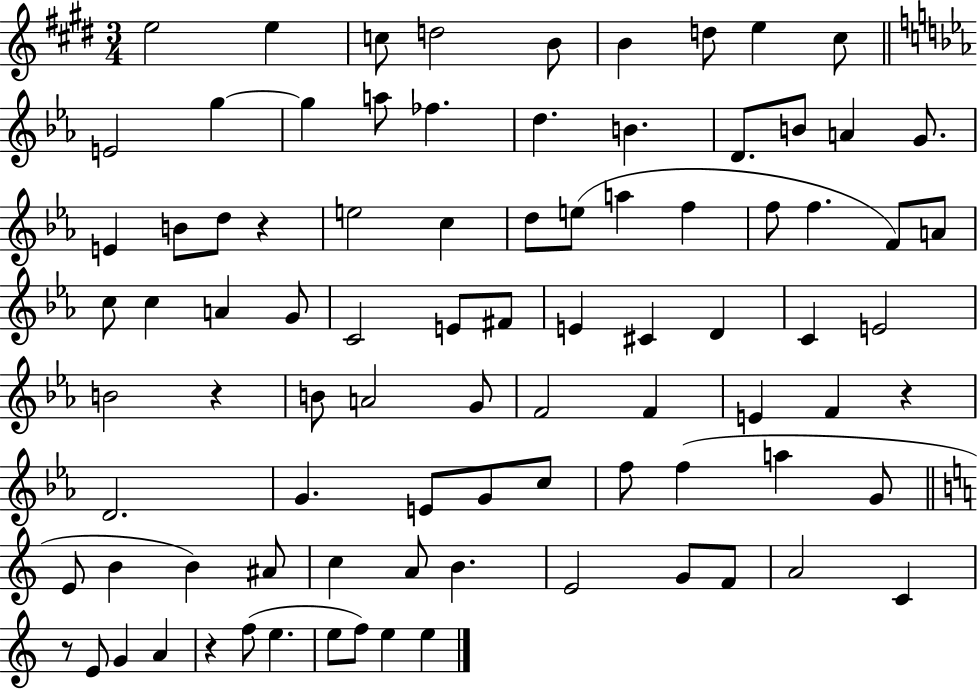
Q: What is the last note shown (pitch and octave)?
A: E5